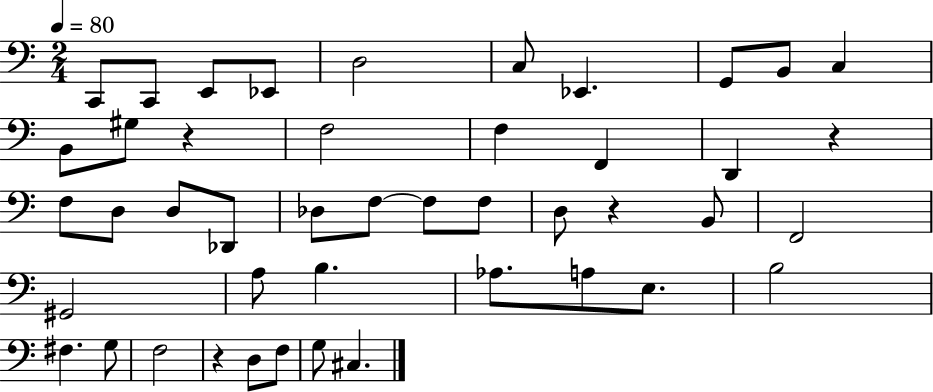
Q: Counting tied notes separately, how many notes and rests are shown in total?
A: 45